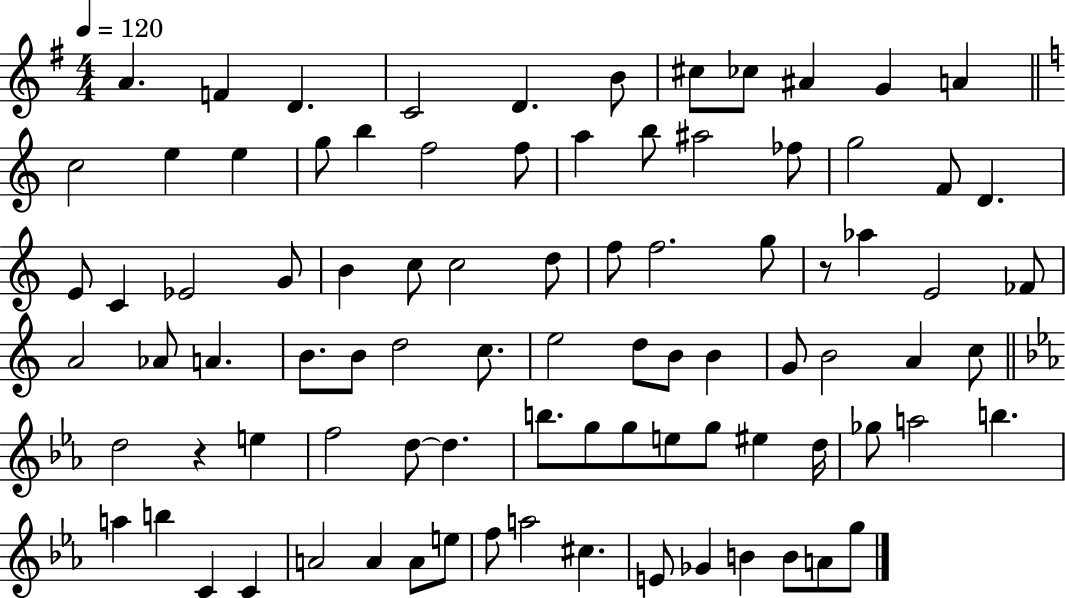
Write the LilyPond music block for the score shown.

{
  \clef treble
  \numericTimeSignature
  \time 4/4
  \key g \major
  \tempo 4 = 120
  a'4. f'4 d'4. | c'2 d'4. b'8 | cis''8 ces''8 ais'4 g'4 a'4 | \bar "||" \break \key a \minor c''2 e''4 e''4 | g''8 b''4 f''2 f''8 | a''4 b''8 ais''2 fes''8 | g''2 f'8 d'4. | \break e'8 c'4 ees'2 g'8 | b'4 c''8 c''2 d''8 | f''8 f''2. g''8 | r8 aes''4 e'2 fes'8 | \break a'2 aes'8 a'4. | b'8. b'8 d''2 c''8. | e''2 d''8 b'8 b'4 | g'8 b'2 a'4 c''8 | \break \bar "||" \break \key c \minor d''2 r4 e''4 | f''2 d''8~ d''4. | b''8. g''8 g''8 e''8 g''8 eis''4 d''16 | ges''8 a''2 b''4. | \break a''4 b''4 c'4 c'4 | a'2 a'4 a'8 e''8 | f''8 a''2 cis''4. | e'8 ges'4 b'4 b'8 a'8 g''8 | \break \bar "|."
}